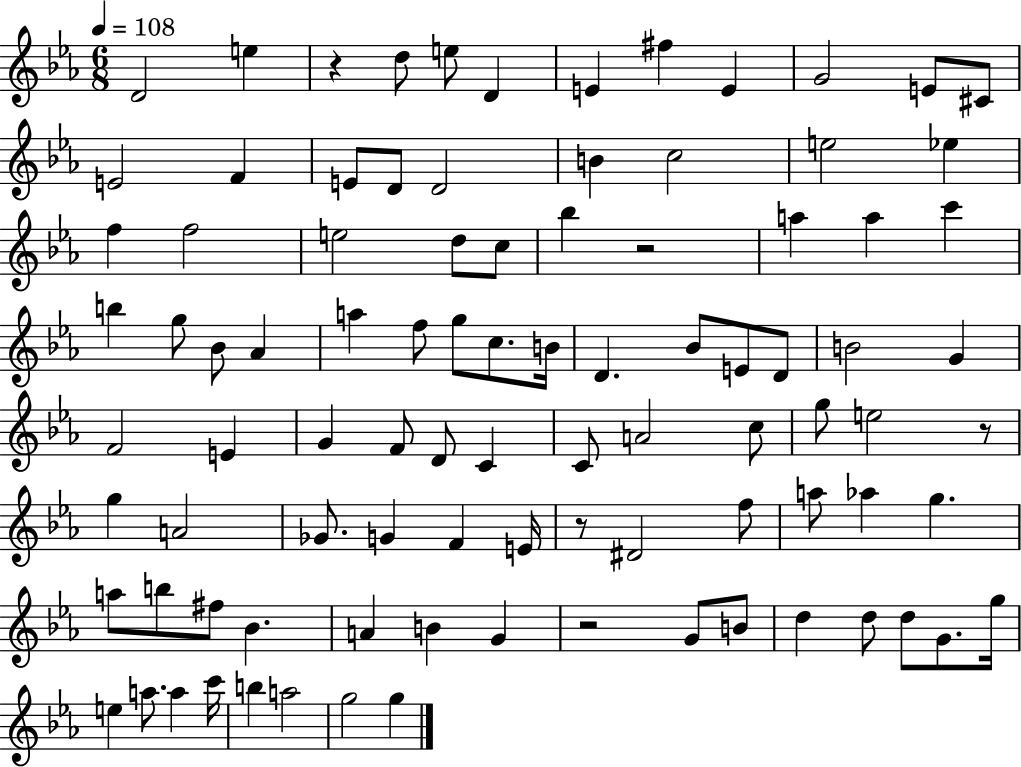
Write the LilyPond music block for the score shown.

{
  \clef treble
  \numericTimeSignature
  \time 6/8
  \key ees \major
  \tempo 4 = 108
  d'2 e''4 | r4 d''8 e''8 d'4 | e'4 fis''4 e'4 | g'2 e'8 cis'8 | \break e'2 f'4 | e'8 d'8 d'2 | b'4 c''2 | e''2 ees''4 | \break f''4 f''2 | e''2 d''8 c''8 | bes''4 r2 | a''4 a''4 c'''4 | \break b''4 g''8 bes'8 aes'4 | a''4 f''8 g''8 c''8. b'16 | d'4. bes'8 e'8 d'8 | b'2 g'4 | \break f'2 e'4 | g'4 f'8 d'8 c'4 | c'8 a'2 c''8 | g''8 e''2 r8 | \break g''4 a'2 | ges'8. g'4 f'4 e'16 | r8 dis'2 f''8 | a''8 aes''4 g''4. | \break a''8 b''8 fis''8 bes'4. | a'4 b'4 g'4 | r2 g'8 b'8 | d''4 d''8 d''8 g'8. g''16 | \break e''4 a''8. a''4 c'''16 | b''4 a''2 | g''2 g''4 | \bar "|."
}